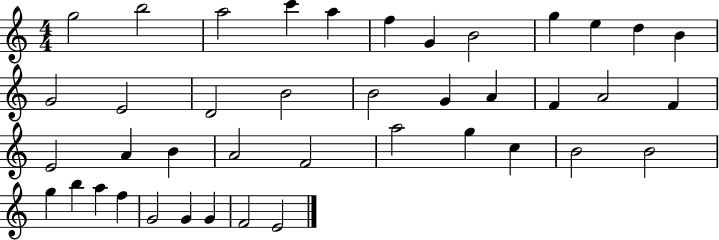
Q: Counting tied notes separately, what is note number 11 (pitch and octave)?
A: D5